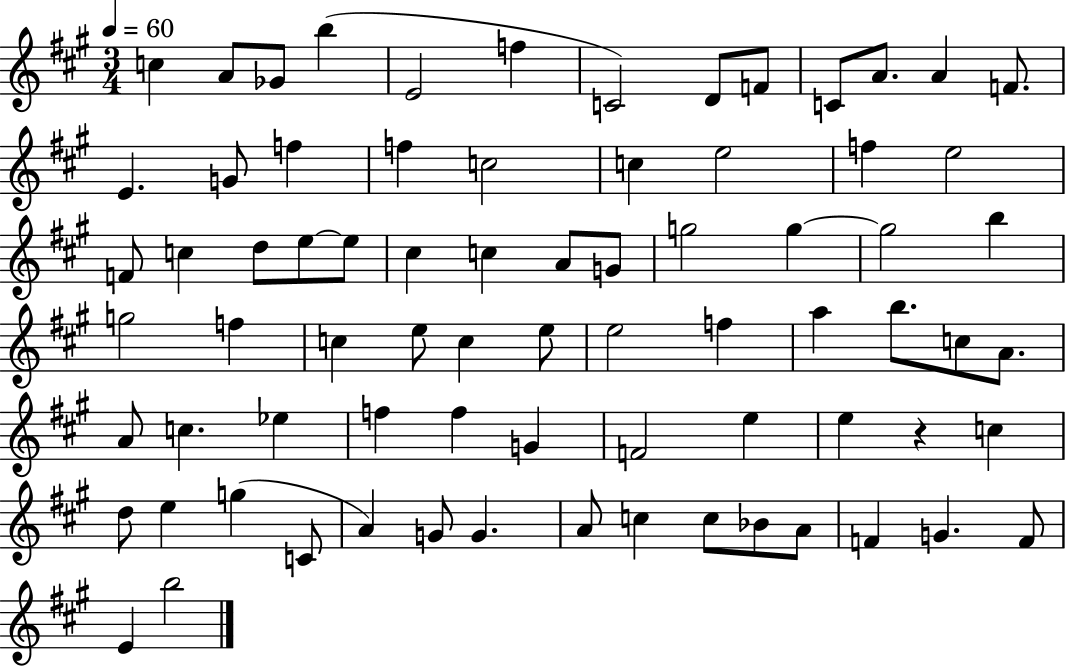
X:1
T:
M:3/4
L:1/8
Q:1/4=60
K:A
=c2 A _G (b2 | E4 =f2 | =C4) D =F | =C A3/2 A2 =F3/2 |
E3 =G =f2 | =f2 =c4 | =c2 e4 | =f2 e4 |
=F =c2 d e- e | c2 =c2 A =G | =g4 =g2- | =g4 b2 |
=g4 =f2 | =c2 e =c2 e | e4 =f2 | a2 b3/2 =c A3/2 |
A =c3 _e2 | =f2 =f2 =G2 | =F4 e2 | e2 z2 =c2 |
d e2 (=g2 =C | A2) =G =G3 | A =c2 =c _B A | =F2 =G3 =F |
E2 b4 |]